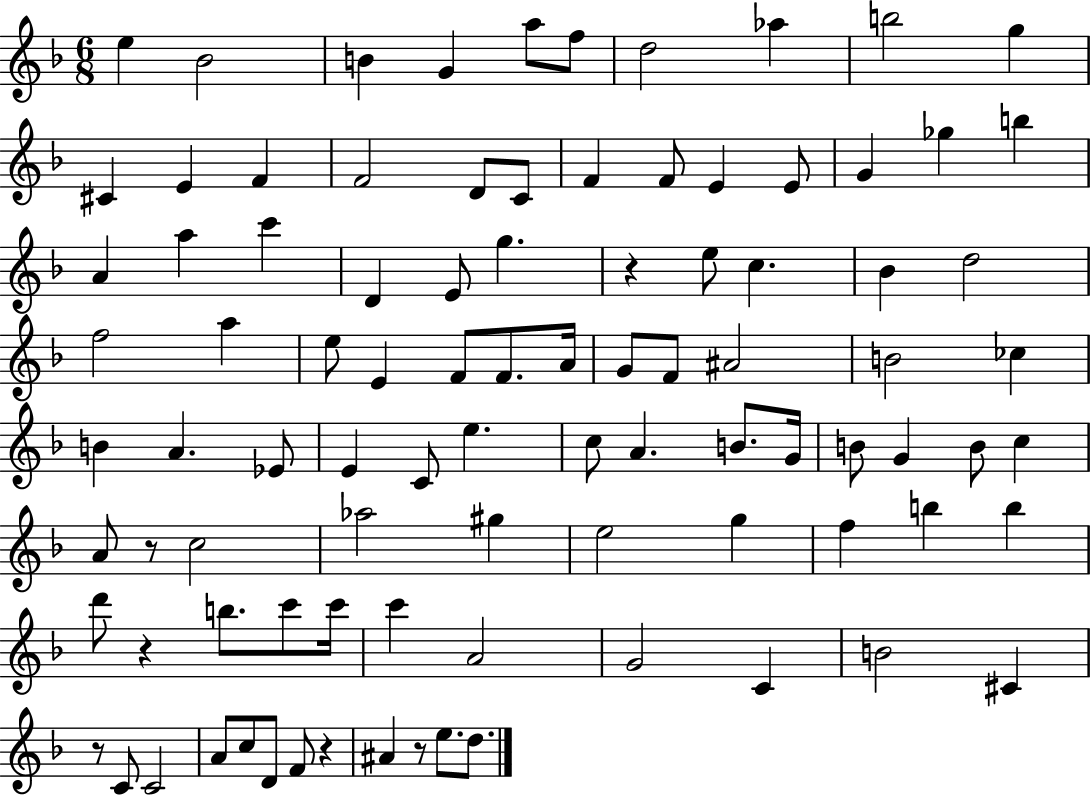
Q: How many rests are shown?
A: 6